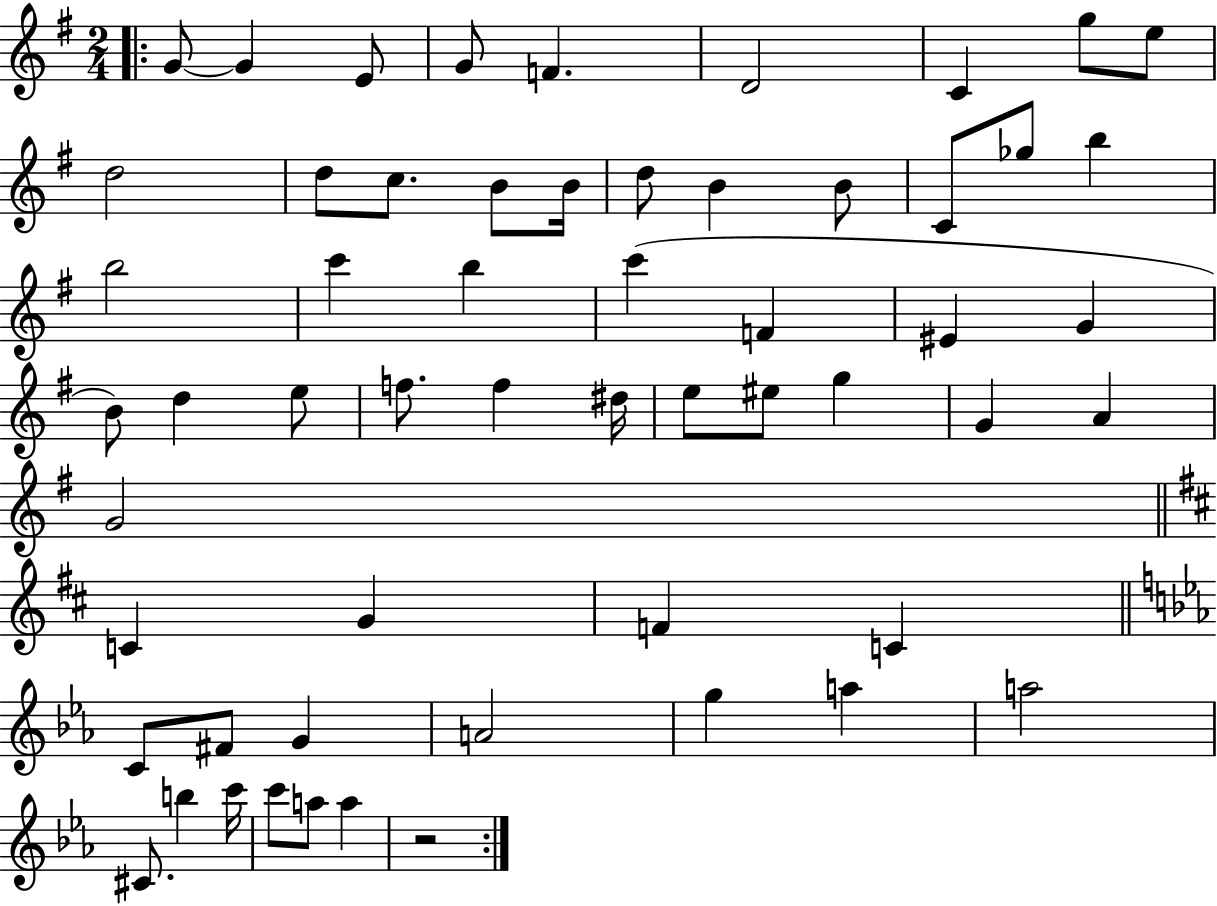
X:1
T:
M:2/4
L:1/8
K:G
|: G- G2 E | G =F3 | D4 | C2 g e |
d4 | d c3/2 B B/2 | d B2 B | C _g b2 |
b4 | c'2 b2 | (c'2 =F2 | ^E2 G2 |
B) d2 e | =f3/2 =f2 ^d/2 | e ^e g2 | G2 A2 |
G4 ||
K:Bm
=C2 G2 | =F2 =C2 ||
K:Eb
C ^F G2 | =A4 | g2 =a2 | =a4 |
^C3/2 =b2 =c'/2 | c' =a =a2 | z4 :|